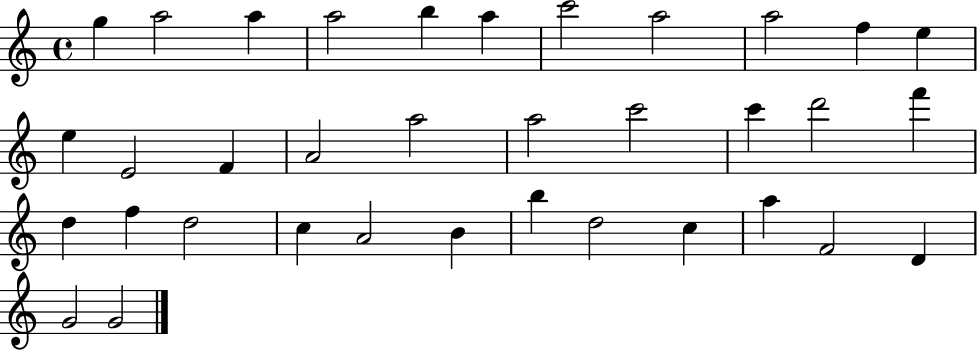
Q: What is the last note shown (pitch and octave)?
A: G4